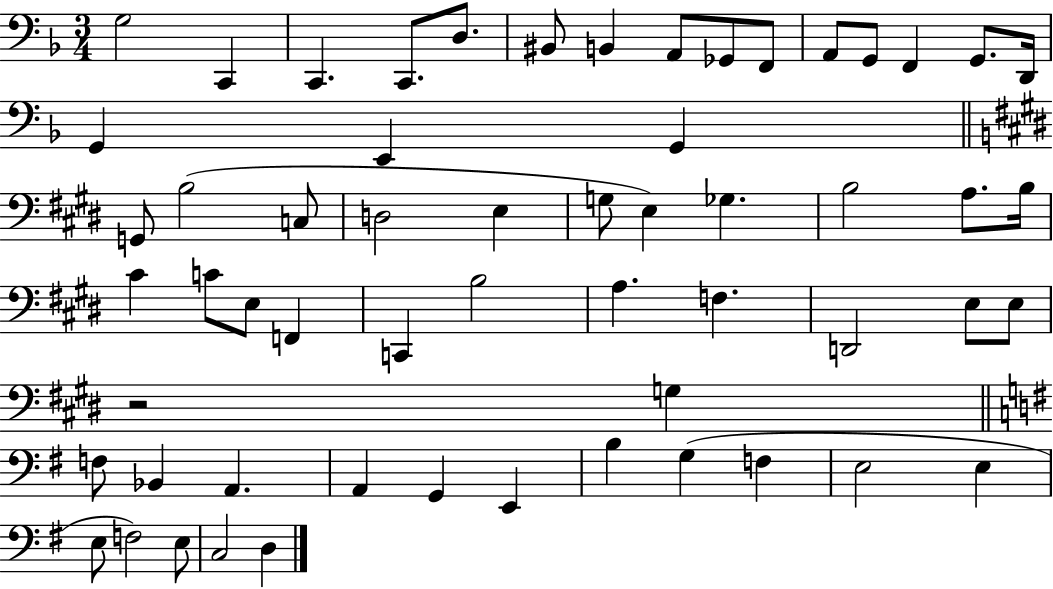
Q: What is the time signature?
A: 3/4